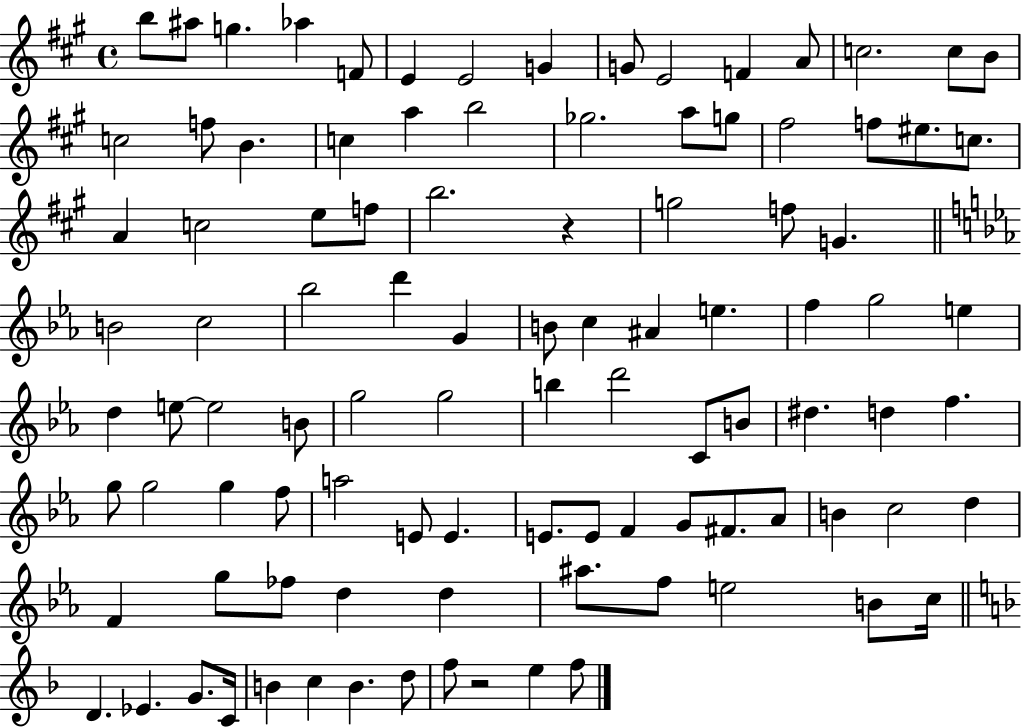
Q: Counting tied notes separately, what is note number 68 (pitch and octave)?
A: E4